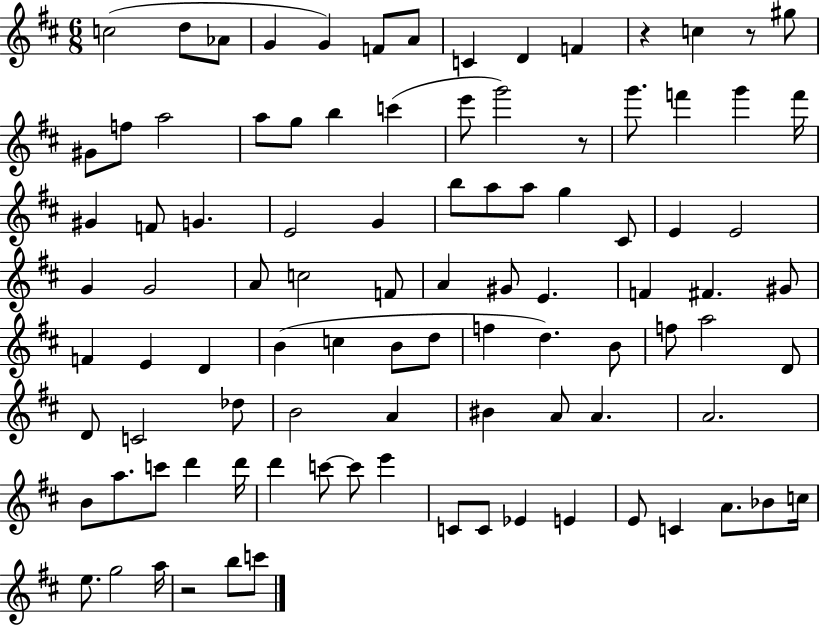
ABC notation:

X:1
T:
M:6/8
L:1/8
K:D
(=c4 d _A | G2 G2) =F A | =C2 D2 =F2 | z2 =c2 z ^g |
^G =f a4 | a g b2 (=c'2 | e' g'4) z | g'3/2 =f'2 g'2 =f'/2 |
^G2 =F =G3 | E4 G2 | b a a g2 C | E2 E4 |
G2 G4 | A =c4 =F | A2 ^G E3 | =F2 ^F3 ^G |
=F2 E2 D2 | (B2 =c2 B d | =f2 d3) B | =f a4 D |
D =C4 _d | B4 A2 | ^B2 A A3 | A6 |
B a3/2 =c' d'2 d'/2 | d'2 =c'- =c' e'2 | =C =C _E2 =E2 | E =C2 A3/2 _B =c/2 |
e3/2 g4 a/2 | z4 b =c' |]